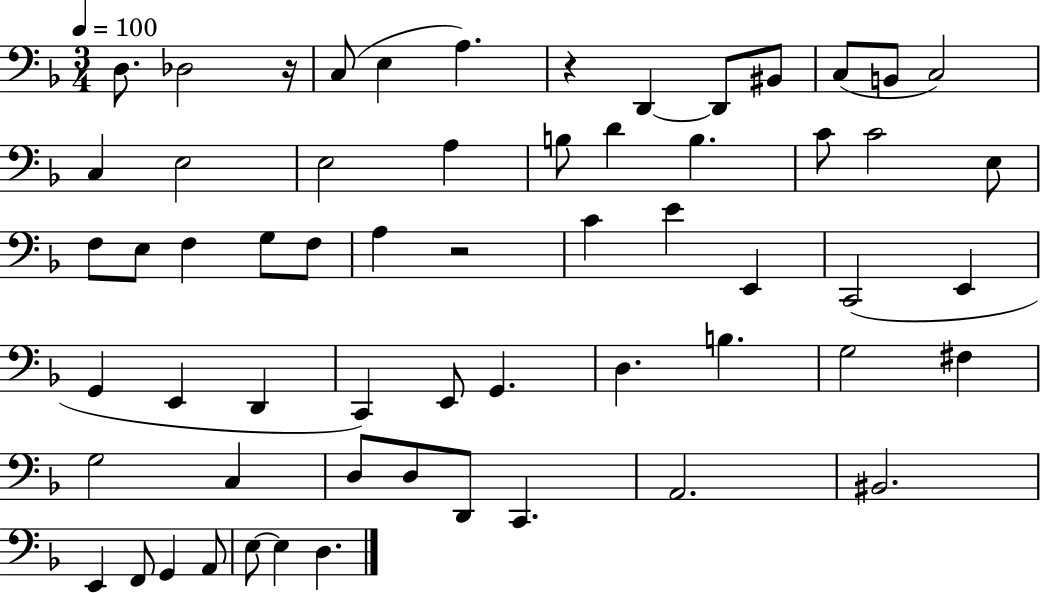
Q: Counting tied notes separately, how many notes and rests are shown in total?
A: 60